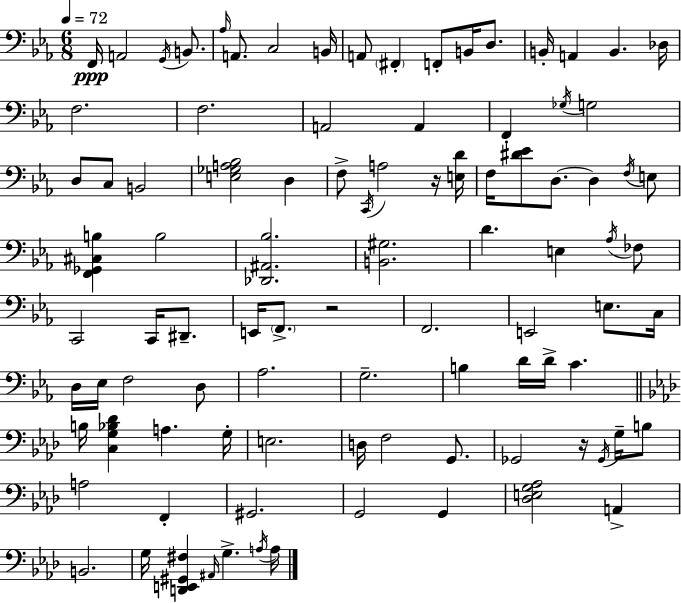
X:1
T:
M:6/8
L:1/8
Q:1/4=72
K:Eb clef=bass
!ppp!F,,/2 =A,,4 {/G,,/2} =B,,3/2 | {A,/2} =A,,3/2 C,4 =B,,/2 | =A,, .^F,,2 .=F,, =B,,/2 D,3/2 | .=B,,/2 =A,,2 =B,,3 _D,/2 |
F,6 | F,6 | =A,,4 =A,,2 | .F,,2 {/_G,/2} =G,4 |
D, C, =B,,4 | [=E,_G,=A,B,]4 D,2 | !accent!F, {/C,,/2} =A,4 z/2 [=E,D]/2 | F,/2 [^DE] =D,3/2- =D,2 {/F,/2} =E, |
[F,,_G,,^C,=B,]2 =B,4 | [_D,,^A,,B,]6 | [=B,,^G,]6 | D3 =E,2 {/A,/2} _F, |
C,,4 C,,/2 !tenuto!^D,,3/2 | =E,,/2 !accent!F,,3/2 z4 | F,,6 | =E,,4 =E,3/2 C,/2 |
D,/2 E,/2 F,4 D, | A,6 | !tenuto!G,6 | =B,2 D/2 !accent!D/2 C3 ||
K:Ab clef=bass
=B,/2 [C,G,_B,D]2 =A,3 .G,/2 | =E,6 | =D,/2 F,4 G,,3/2 | _G,,4 z/2 {/_G,,/2} !tenuto!=G,/2 =B, |
=A,4 .F,,2 | ^G,,6 | G,,4 G,,2 | [D,=E,G,A,]4 !accent!=A,,2 |
=B,,6 | G,/2 [=D,,=E,,^G,,^F,]2 {^A,,/2} !accent!=G,3 {/=A,/2} =A,/2 |]